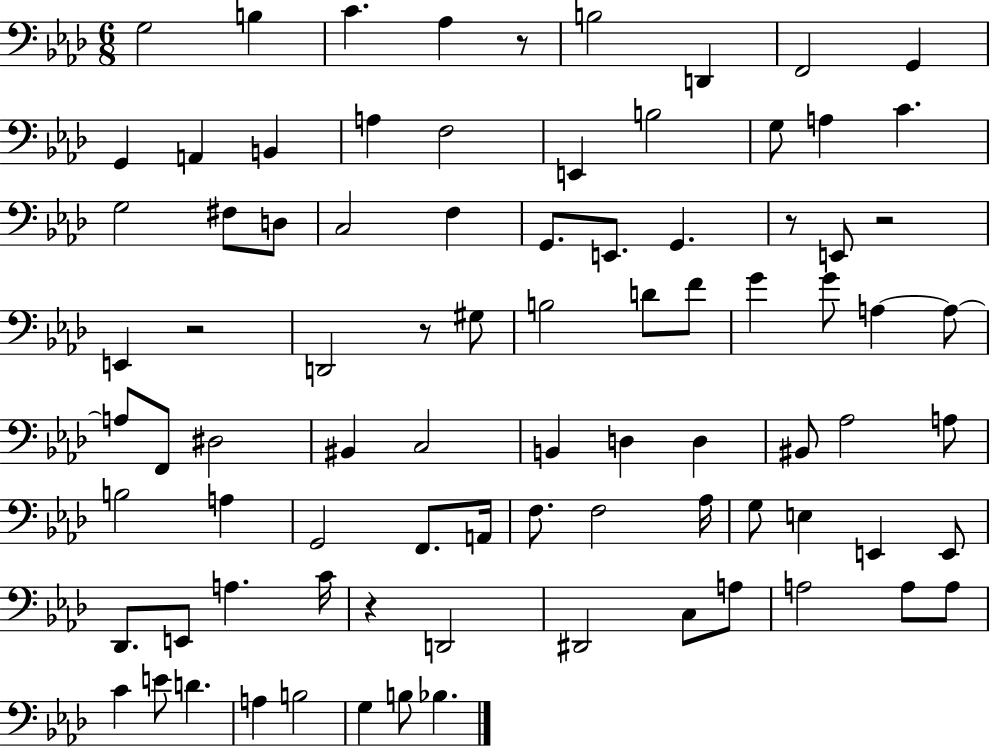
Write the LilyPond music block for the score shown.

{
  \clef bass
  \numericTimeSignature
  \time 6/8
  \key aes \major
  g2 b4 | c'4. aes4 r8 | b2 d,4 | f,2 g,4 | \break g,4 a,4 b,4 | a4 f2 | e,4 b2 | g8 a4 c'4. | \break g2 fis8 d8 | c2 f4 | g,8. e,8. g,4. | r8 e,8 r2 | \break e,4 r2 | d,2 r8 gis8 | b2 d'8 f'8 | g'4 g'8 a4~ a8~ | \break a8 f,8 dis2 | bis,4 c2 | b,4 d4 d4 | bis,8 aes2 a8 | \break b2 a4 | g,2 f,8. a,16 | f8. f2 aes16 | g8 e4 e,4 e,8 | \break des,8. e,8 a4. c'16 | r4 d,2 | dis,2 c8 a8 | a2 a8 a8 | \break c'4 e'8 d'4. | a4 b2 | g4 b8 bes4. | \bar "|."
}